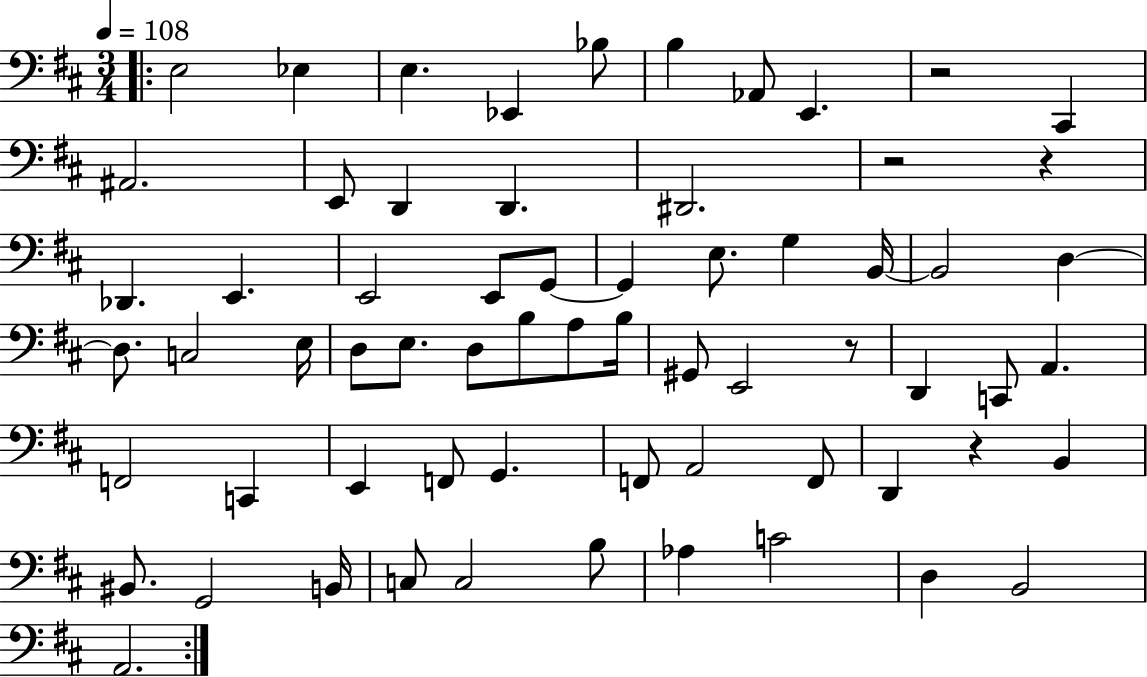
E3/h Eb3/q E3/q. Eb2/q Bb3/e B3/q Ab2/e E2/q. R/h C#2/q A#2/h. E2/e D2/q D2/q. D#2/h. R/h R/q Db2/q. E2/q. E2/h E2/e G2/e G2/q E3/e. G3/q B2/s B2/h D3/q D3/e. C3/h E3/s D3/e E3/e. D3/e B3/e A3/e B3/s G#2/e E2/h R/e D2/q C2/e A2/q. F2/h C2/q E2/q F2/e G2/q. F2/e A2/h F2/e D2/q R/q B2/q B#2/e. G2/h B2/s C3/e C3/h B3/e Ab3/q C4/h D3/q B2/h A2/h.